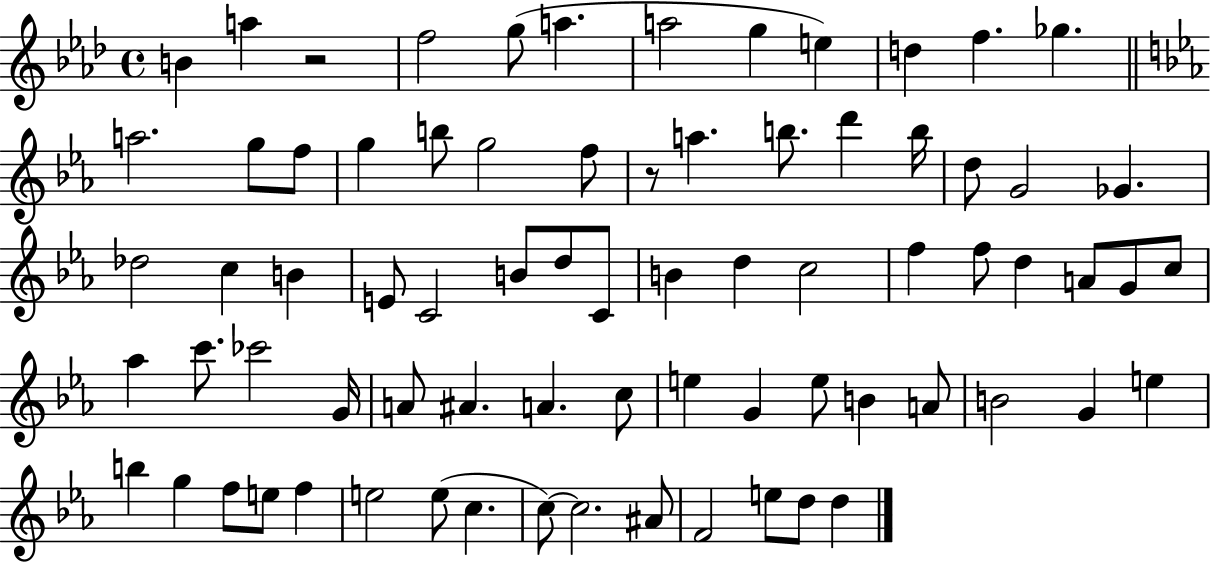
B4/q A5/q R/h F5/h G5/e A5/q. A5/h G5/q E5/q D5/q F5/q. Gb5/q. A5/h. G5/e F5/e G5/q B5/e G5/h F5/e R/e A5/q. B5/e. D6/q B5/s D5/e G4/h Gb4/q. Db5/h C5/q B4/q E4/e C4/h B4/e D5/e C4/e B4/q D5/q C5/h F5/q F5/e D5/q A4/e G4/e C5/e Ab5/q C6/e. Cb6/h G4/s A4/e A#4/q. A4/q. C5/e E5/q G4/q E5/e B4/q A4/e B4/h G4/q E5/q B5/q G5/q F5/e E5/e F5/q E5/h E5/e C5/q. C5/e C5/h. A#4/e F4/h E5/e D5/e D5/q